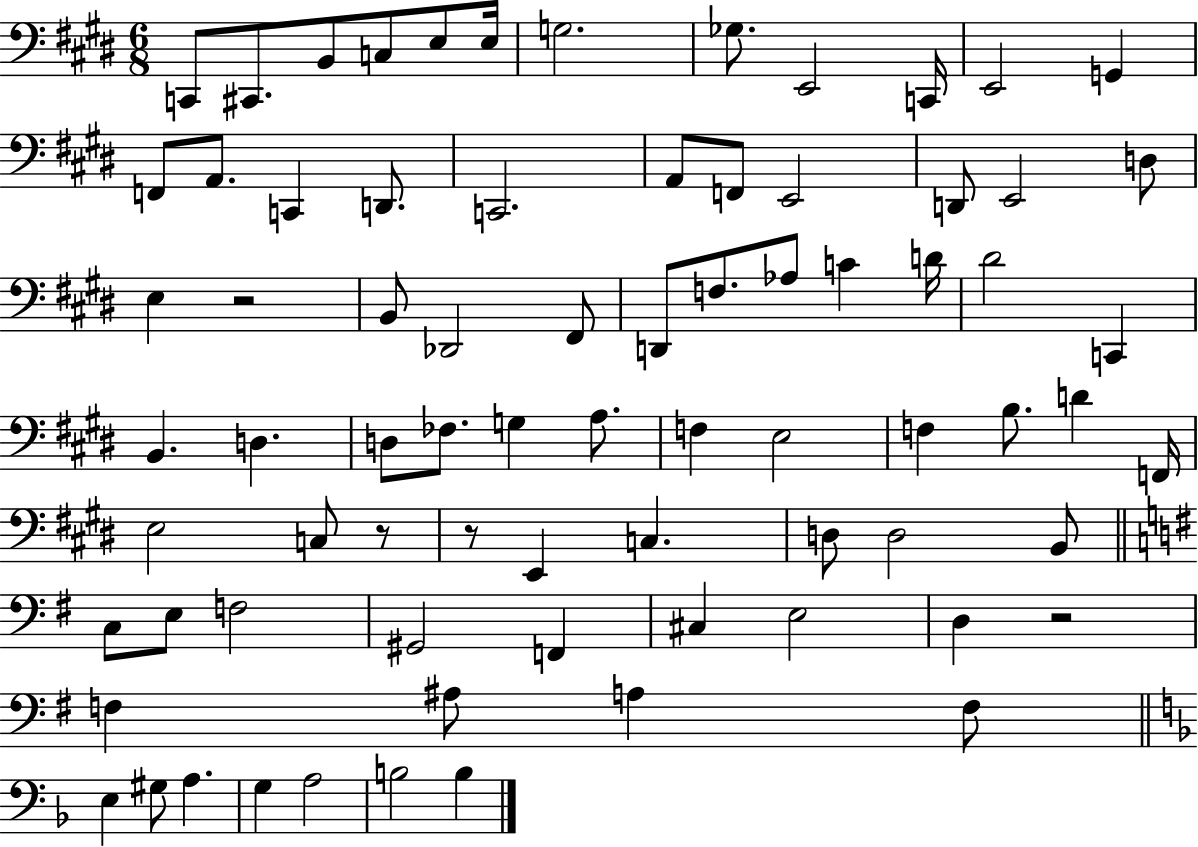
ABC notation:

X:1
T:
M:6/8
L:1/8
K:E clef=bass
=C,, ^C,,3/2 B,, =C, E, E,/2 | =G,6 | _G,3/2 E,,4 =C,,/2 | E,,4 =G,,2 |
=F,, A,,3/2 =C,,2 =D,,3/2 | =C,,6 | A,, =F,, E,,4 | =D,, E,,4 =D, |
E,2 z4 | B,, _D,,4 F,, | =D,, =F,3/2 _A, =C2 =D/2 | D4 =C,,2 |
B,,3 =D,3 | =D, _F,3/2 =G,2 A,3/2 | =F,2 E,4 | =F,2 B,3/2 =D2 =F,,/2 |
E,4 =C, z | z E,,2 =C,3 | =D, =D,4 B,, ||
K:G clef=bass
C, E, =F,4 | ^G,,4 =F,,2 | ^C,2 E,4 | D,2 z4 |
=F,2 ^A, =A,2 =F, ||
K:Dm clef=bass
E,2 ^G, A,3 | G,2 A,4 | =B,4 =B,2 |]